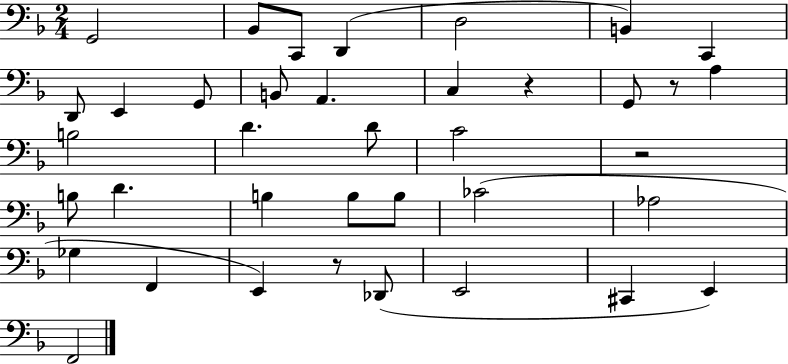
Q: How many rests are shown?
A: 4